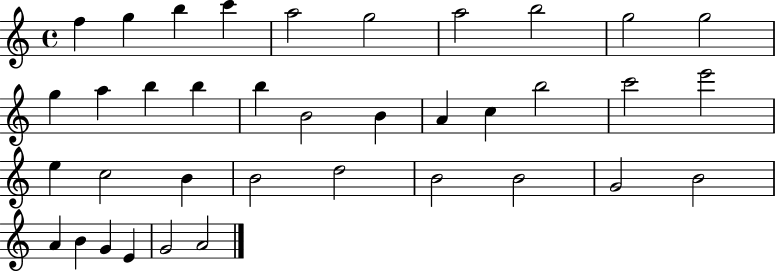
F5/q G5/q B5/q C6/q A5/h G5/h A5/h B5/h G5/h G5/h G5/q A5/q B5/q B5/q B5/q B4/h B4/q A4/q C5/q B5/h C6/h E6/h E5/q C5/h B4/q B4/h D5/h B4/h B4/h G4/h B4/h A4/q B4/q G4/q E4/q G4/h A4/h